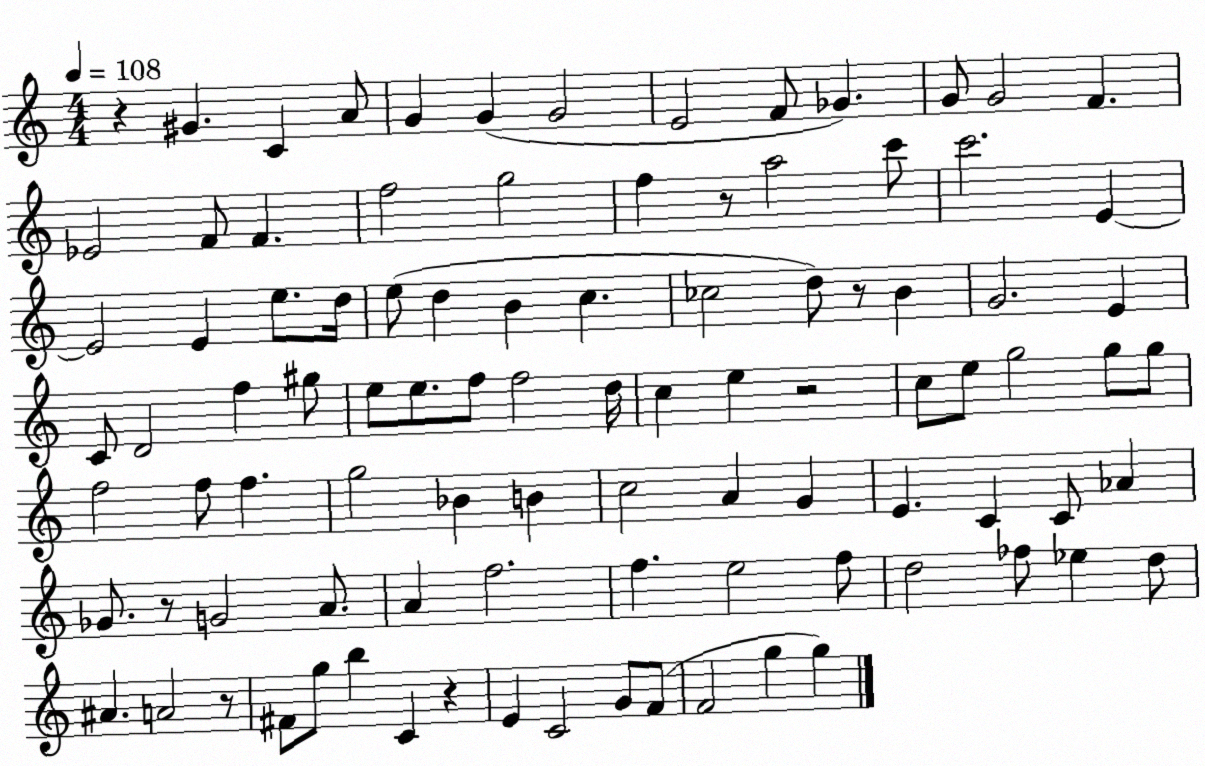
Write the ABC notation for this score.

X:1
T:
M:4/4
L:1/8
Q:1/4=108
K:C
z2 ^G3 C2 A | G2 (G2 G4 | E4 F _G3) | G G4 F3 |
_E4 F F3 | f4 g4 | f2 z a4 c' | c'6 E2- |
E4 E2 e3/2 d/2 | (e d2 B2 c3 | _c4 d) z B2 | G6 E2 |
C D4 f2 ^g | e e3/2 f f4 d/2 | c2 e2 z4 | c e g4 g g |
f4 f f3 | g4 _B2 =B2 | c4 A2 G2 | E3 C2 C _A2 |
_G3/2 z =G4 A3/2 | A2 f6 | f3 e4 f | d4 _f _e2 d |
^A3 =A4 z | ^F g b2 C2 z2 | E2 C4 G (F | F4 g2 g2) |]